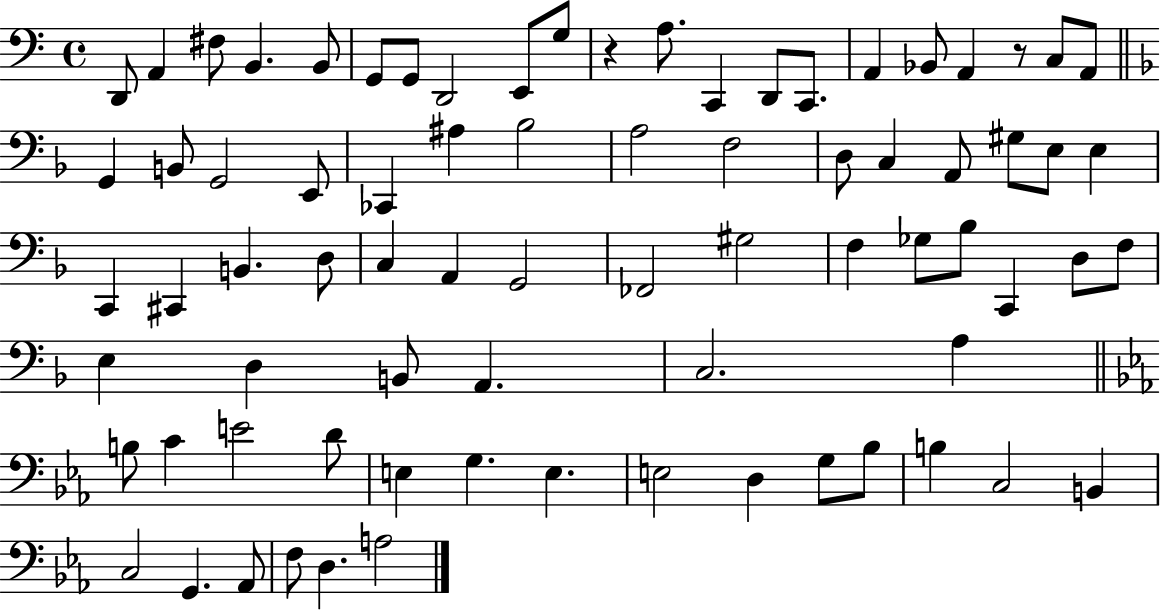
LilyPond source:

{
  \clef bass
  \time 4/4
  \defaultTimeSignature
  \key c \major
  d,8 a,4 fis8 b,4. b,8 | g,8 g,8 d,2 e,8 g8 | r4 a8. c,4 d,8 c,8. | a,4 bes,8 a,4 r8 c8 a,8 | \break \bar "||" \break \key d \minor g,4 b,8 g,2 e,8 | ces,4 ais4 bes2 | a2 f2 | d8 c4 a,8 gis8 e8 e4 | \break c,4 cis,4 b,4. d8 | c4 a,4 g,2 | fes,2 gis2 | f4 ges8 bes8 c,4 d8 f8 | \break e4 d4 b,8 a,4. | c2. a4 | \bar "||" \break \key ees \major b8 c'4 e'2 d'8 | e4 g4. e4. | e2 d4 g8 bes8 | b4 c2 b,4 | \break c2 g,4. aes,8 | f8 d4. a2 | \bar "|."
}